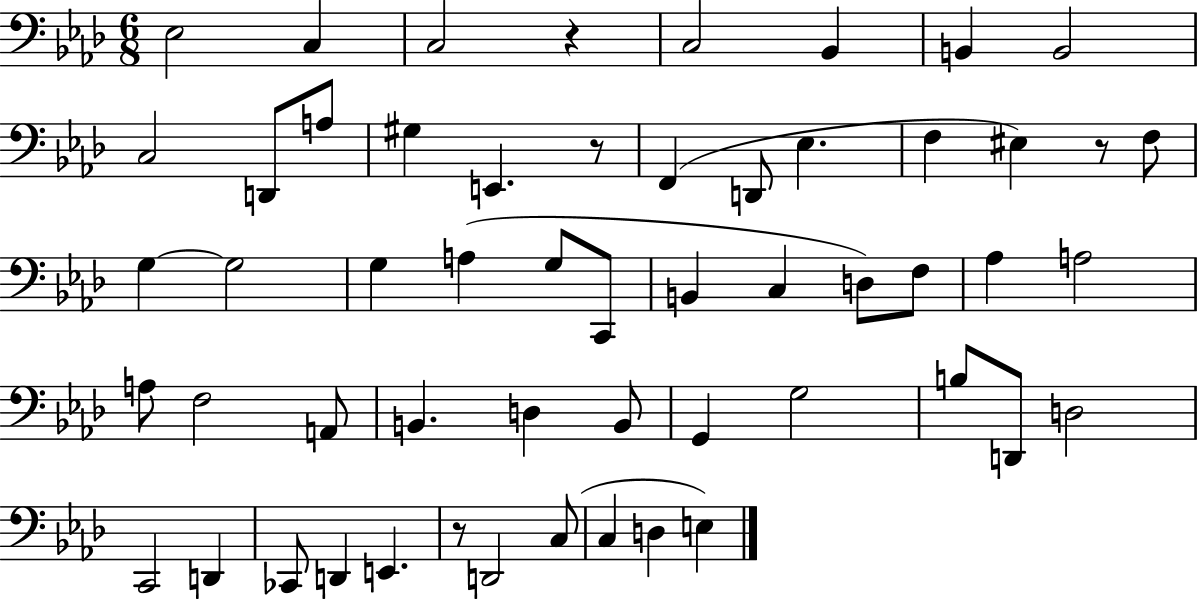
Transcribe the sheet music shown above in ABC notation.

X:1
T:
M:6/8
L:1/8
K:Ab clef=bass
E,4 C,2 | C,4 z2 | C,4 B,,2 | =B,,2 =B,,4 |
C,4 =D,, =A, | ^G,2 =E,,3 z | (F,,2 =D,, E,3 | F,2 ^E,2) z F, |
G,2- G,4 | G,2 (=A,2 G, C,, | =B,,2 C,2 =D,) F, | A,2 =A,4 |
=A, F,4 =A,, | =B,,3 =D,2 =B,, | G,,2 G,4 | =B, =D,, =D,4 |
C,,4 =D,,2 | _C,, =D,,2 =E,,3 | z =D,,4 (C, | C,2 =D,2 =E,2) |]